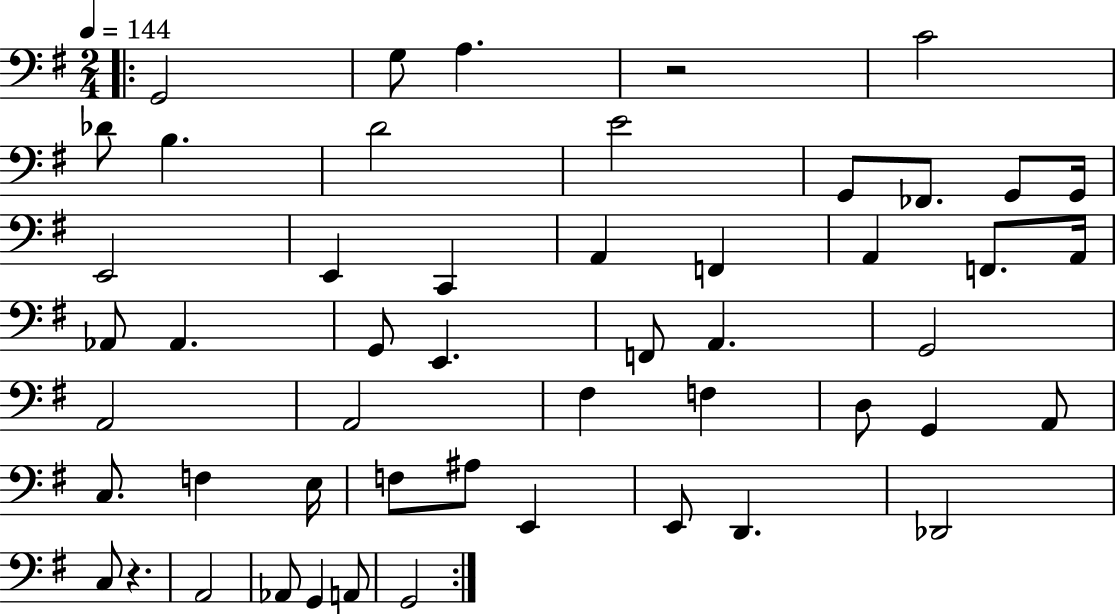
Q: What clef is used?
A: bass